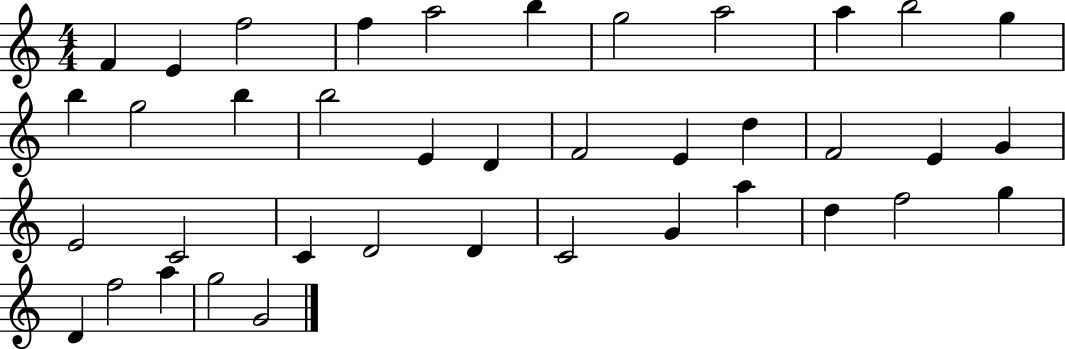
{
  \clef treble
  \numericTimeSignature
  \time 4/4
  \key c \major
  f'4 e'4 f''2 | f''4 a''2 b''4 | g''2 a''2 | a''4 b''2 g''4 | \break b''4 g''2 b''4 | b''2 e'4 d'4 | f'2 e'4 d''4 | f'2 e'4 g'4 | \break e'2 c'2 | c'4 d'2 d'4 | c'2 g'4 a''4 | d''4 f''2 g''4 | \break d'4 f''2 a''4 | g''2 g'2 | \bar "|."
}